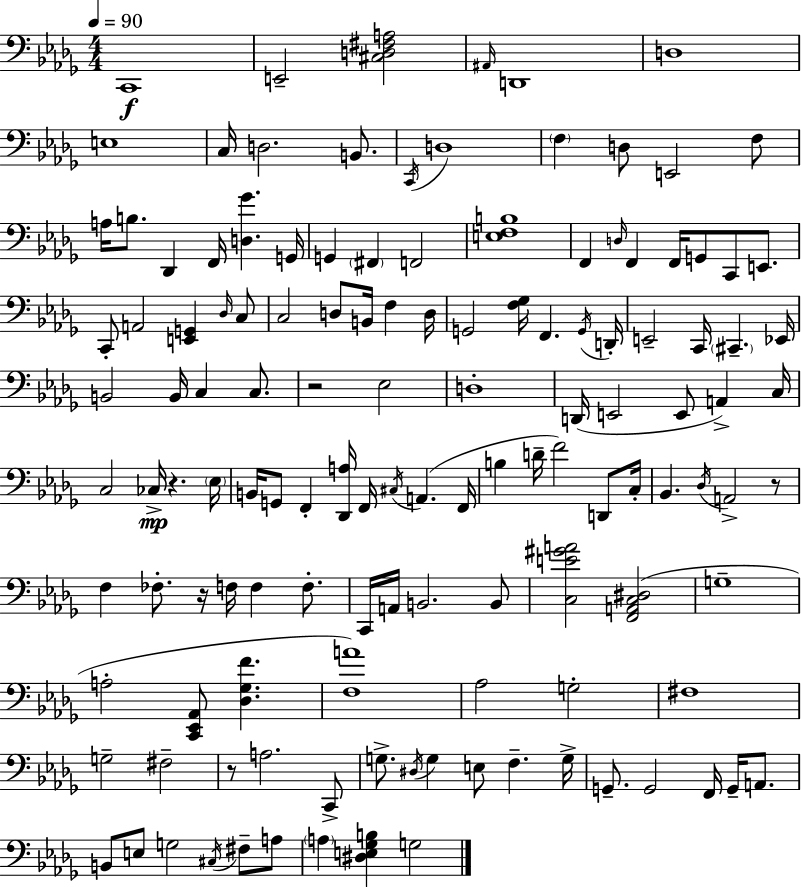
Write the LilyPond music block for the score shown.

{
  \clef bass
  \numericTimeSignature
  \time 4/4
  \key bes \minor
  \tempo 4 = 90
  c,1\f | e,2-- <cis d fis a>2 | \grace { ais,16 } d,1 | d1 | \break e1 | c16 d2. b,8. | \acciaccatura { c,16 } d1 | \parenthesize f4 d8 e,2 f8 | \break a16 b8. des,4 f,16 <d ges'>4. g,16 | g,4 \parenthesize fis,4 f,2 | <e f b>1 | f,4 \grace { d16 } f,4 f,16 g,8 c,8 e,8. | \break c,8-. a,2 <e, g,>4 \grace { des16 } c8 | c2 d8 b,16 f4 d16 | g,2 <f ges>16 f,4. \acciaccatura { g,16 } d,16-. | e,2-- c,16 \parenthesize cis,4.-- ees,16 | \break b,2 b,16 c4 c8. | r2 ees2 | d1-. | d,16( e,2 e,8 a,4->) c16 | \break c2 ces16->\mp r4. \parenthesize ees16 | b,16 g,8 f,4-. <des, a>16 f,16 \acciaccatura { cis16 } a,4.( f,16 | b4 d'16-- f'2) d,8 c16-. | bes,4. \acciaccatura { des16 } a,2-> r8 | \break f4 fes8.-. r16 f16 f4 f8.-. | c,16 a,16 b,2. b,8 | <c e' gis' a'>2 <f, a, c dis>2( | g1-- | \break a2-. <c, ees, aes,>8 <des ges f'>4. | <f a'>1) | aes2 g2-. | fis1 | \break g2-- fis2-- | r8 a2. c,8-> | g8.-> \acciaccatura { dis16 } g4 e8 f4.-- g16-> | g,8.-- g,2 f,16 g,16-- a,8. | \break b,8 e8 g2 \acciaccatura { cis16 } fis8-- a8 | \parenthesize a4 <dis e ges b>4 g2 | \bar "|."
}